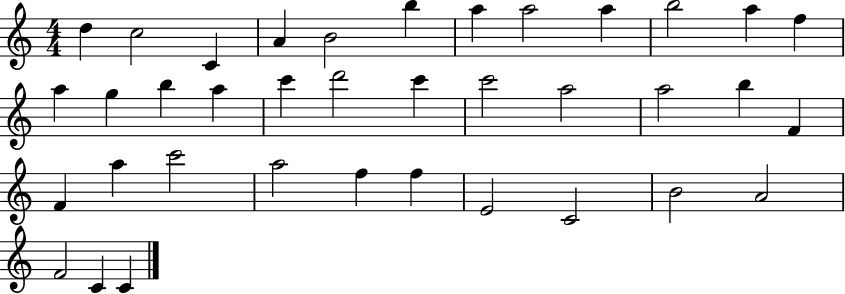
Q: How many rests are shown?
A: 0